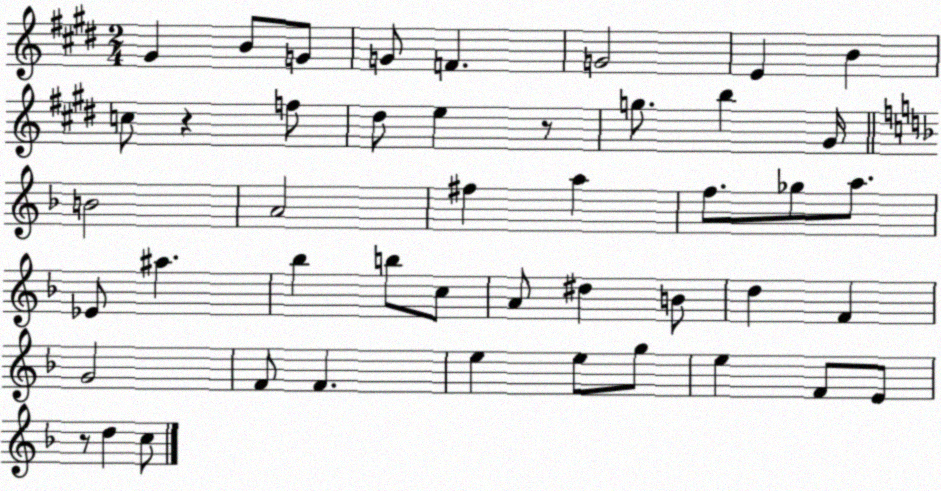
X:1
T:
M:2/4
L:1/8
K:E
G2 B =G | =G =F3 | =G4 | E2 B2 |
=c z2 =f | d e2 z | =g3/2 b2 ^G/2 ||
K:F
=B4 | A4 | ^f2 a2 | f3/2 _g a3/2 |
_E ^a3 | b2 =b c | A ^d2 =B | d2 F2 |
G4 | F F3 | e2 e g | e2 F E |
z d2 c |]